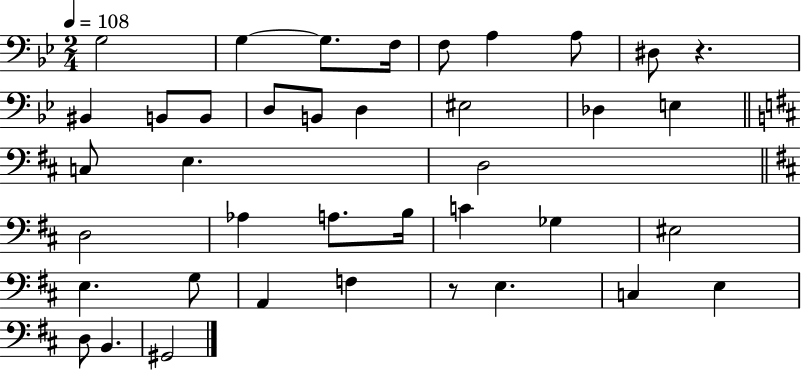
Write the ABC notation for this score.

X:1
T:
M:2/4
L:1/8
Q:1/4=108
K:Bb clef=bass
G,4 | G,2- G,3/2 F,/2 | F, A,2 A, | ^D, z3 |
^B,,2 =B,, =B,, | D, =B,, D,2 | ^E,4 | _D,2 =E,2 ||
K:D clef=bass
=C, E,3 | D,4 ||
K:D clef=bass
D,4 | _A,2 =A,3/2 B,/2 | =C2 _G,2 | ^E,4 |
E,3 G, | A,,2 =F,2 | z E,3 | =C,2 E,2 |
D, B,,3 | ^G,,4 |]